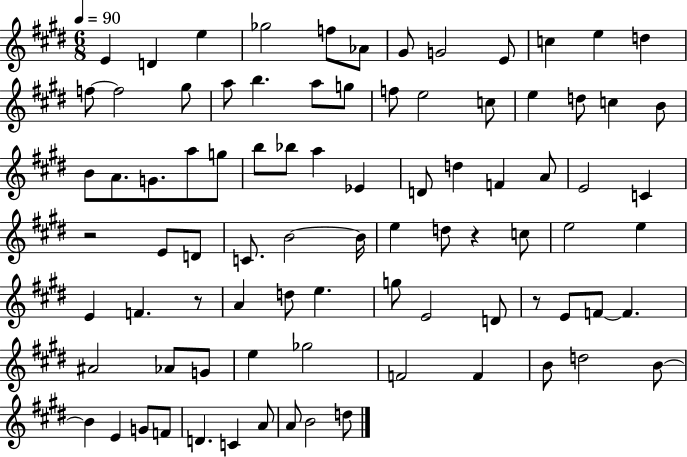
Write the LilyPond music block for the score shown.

{
  \clef treble
  \numericTimeSignature
  \time 6/8
  \key e \major
  \tempo 4 = 90
  e'4 d'4 e''4 | ges''2 f''8 aes'8 | gis'8 g'2 e'8 | c''4 e''4 d''4 | \break f''8~ f''2 gis''8 | a''8 b''4. a''8 g''8 | f''8 e''2 c''8 | e''4 d''8 c''4 b'8 | \break b'8 a'8. g'8. a''8 g''8 | b''8 bes''8 a''4 ees'4 | d'8 d''4 f'4 a'8 | e'2 c'4 | \break r2 e'8 d'8 | c'8. b'2~ b'16 | e''4 d''8 r4 c''8 | e''2 e''4 | \break e'4 f'4. r8 | a'4 d''8 e''4. | g''8 e'2 d'8 | r8 e'8 f'8~ f'4. | \break ais'2 aes'8 g'8 | e''4 ges''2 | f'2 f'4 | b'8 d''2 b'8~ | \break b'4 e'4 g'8 f'8 | d'4. c'4 a'8 | a'8 b'2 d''8 | \bar "|."
}